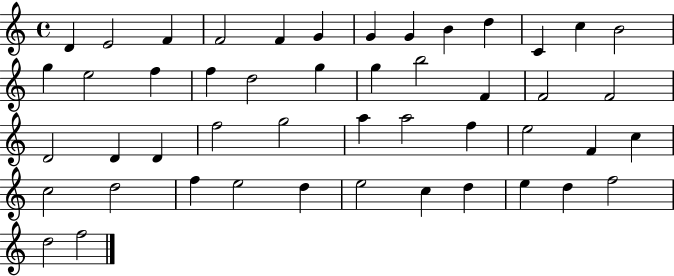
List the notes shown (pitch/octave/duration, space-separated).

D4/q E4/h F4/q F4/h F4/q G4/q G4/q G4/q B4/q D5/q C4/q C5/q B4/h G5/q E5/h F5/q F5/q D5/h G5/q G5/q B5/h F4/q F4/h F4/h D4/h D4/q D4/q F5/h G5/h A5/q A5/h F5/q E5/h F4/q C5/q C5/h D5/h F5/q E5/h D5/q E5/h C5/q D5/q E5/q D5/q F5/h D5/h F5/h